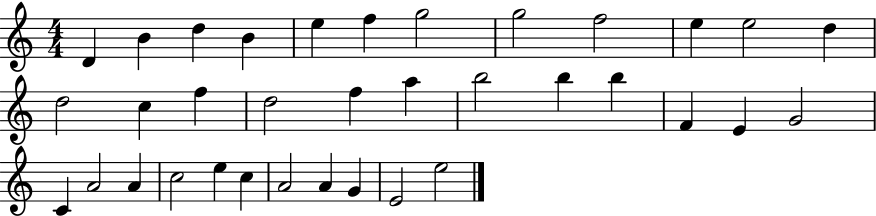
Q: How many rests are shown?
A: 0